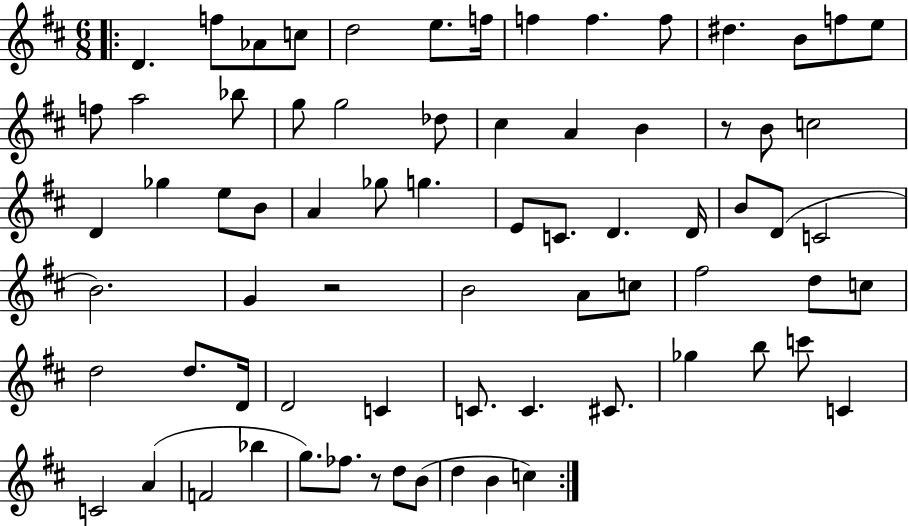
D4/q. F5/e Ab4/e C5/e D5/h E5/e. F5/s F5/q F5/q. F5/e D#5/q. B4/e F5/e E5/e F5/e A5/h Bb5/e G5/e G5/h Db5/e C#5/q A4/q B4/q R/e B4/e C5/h D4/q Gb5/q E5/e B4/e A4/q Gb5/e G5/q. E4/e C4/e. D4/q. D4/s B4/e D4/e C4/h B4/h. G4/q R/h B4/h A4/e C5/e F#5/h D5/e C5/e D5/h D5/e. D4/s D4/h C4/q C4/e. C4/q. C#4/e. Gb5/q B5/e C6/e C4/q C4/h A4/q F4/h Bb5/q G5/e. Fb5/e. R/e D5/e B4/e D5/q B4/q C5/q